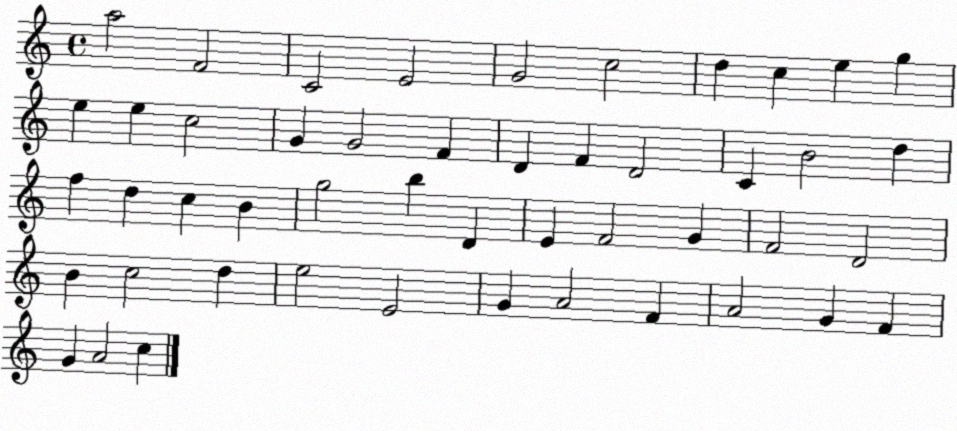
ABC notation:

X:1
T:
M:C
L:1/8
K:C
a4 F4 | C4 E4 | G4 c4 | d2 c2 e2 g2 |
e2 e2 c4 | G2 G4 F2 | D2 F2 D4 | C2 B4 d2 |
f2 d2 c2 B2 | g4 b2 D2 | E2 F4 G2 | F4 D4 |
B2 c4 d2 | e4 E4 | G2 A4 F2 | A4 G2 F2 |
G2 A4 c2 |]